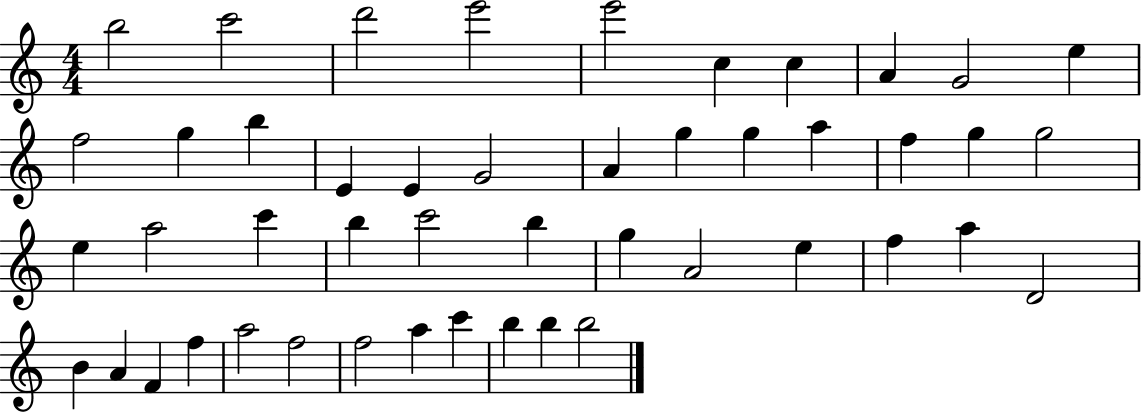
{
  \clef treble
  \numericTimeSignature
  \time 4/4
  \key c \major
  b''2 c'''2 | d'''2 e'''2 | e'''2 c''4 c''4 | a'4 g'2 e''4 | \break f''2 g''4 b''4 | e'4 e'4 g'2 | a'4 g''4 g''4 a''4 | f''4 g''4 g''2 | \break e''4 a''2 c'''4 | b''4 c'''2 b''4 | g''4 a'2 e''4 | f''4 a''4 d'2 | \break b'4 a'4 f'4 f''4 | a''2 f''2 | f''2 a''4 c'''4 | b''4 b''4 b''2 | \break \bar "|."
}